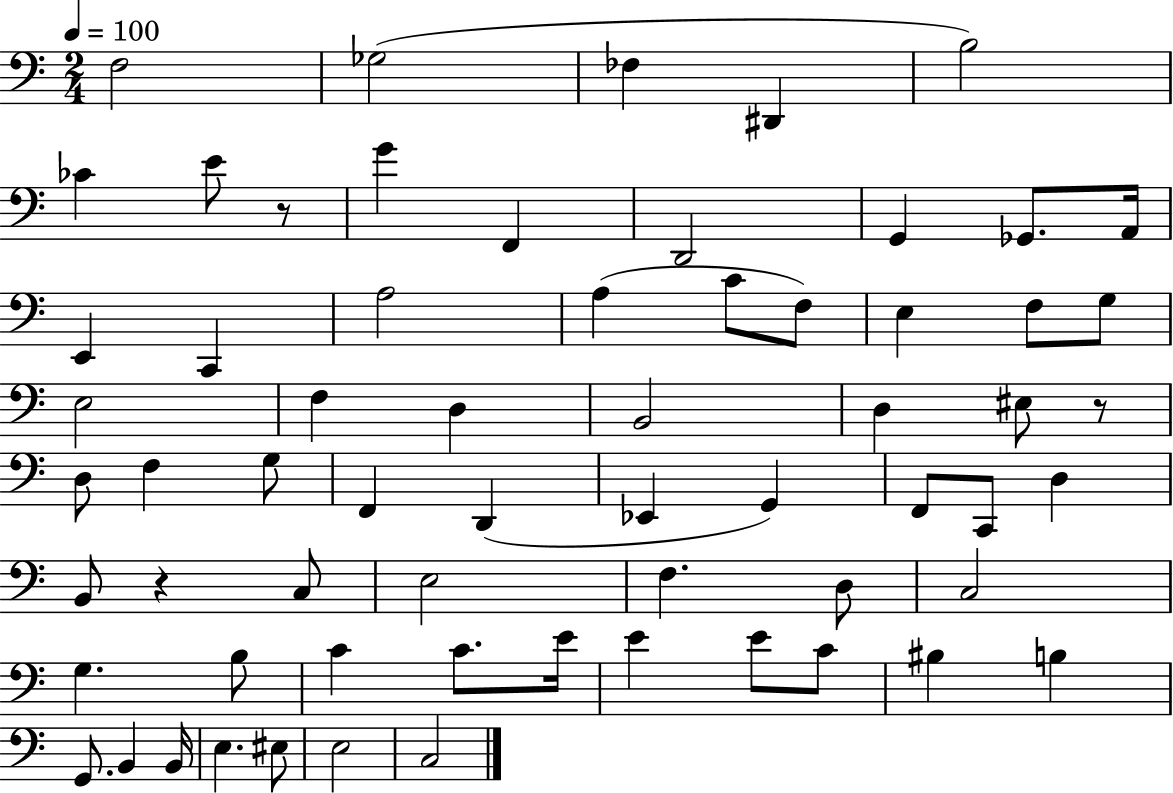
X:1
T:
M:2/4
L:1/8
Q:1/4=100
K:C clef=bass
F,4 | (_G,4 | _F,2 ^D,,2 | B,4) |
_C2 E z | G2 F,,2 | D,,4 | G,,2 _G,,3/2 A,,/2 |
E,,2 C,,2 | A,4 | (A,2 C F,) | E,2 F, G, |
E,4 | F,2 D,2 | B,,4 | D,2 ^E, z |
D, F,2 G, | F,,2 (D,,2 | _E,,2 G,,2) | F,, C,, D,2 |
B,, z2 C, | E,4 | F,3 D, | C,4 |
G,3 B, | C2 C3/2 E/2 | E2 E C | ^B,2 =B,2 |
G,,3/2 B,,2 B,,/2 | E,3 ^E, | E,4 | C,4 |]